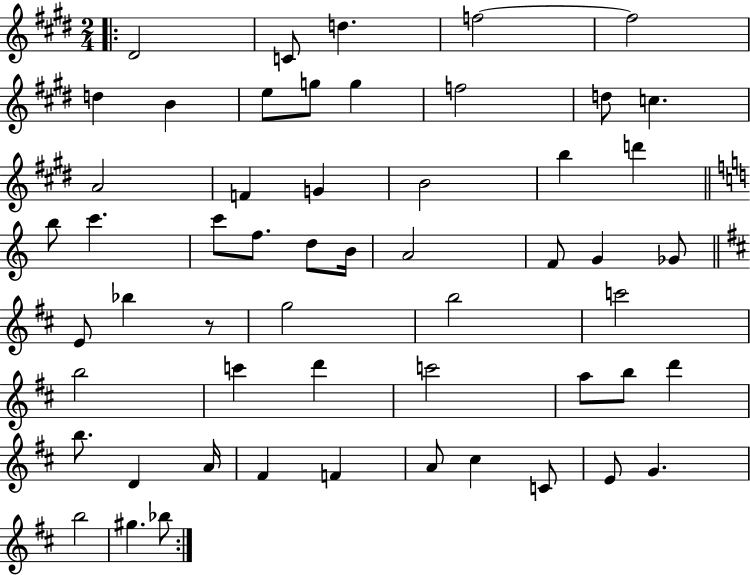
D#4/h C4/e D5/q. F5/h F5/h D5/q B4/q E5/e G5/e G5/q F5/h D5/e C5/q. A4/h F4/q G4/q B4/h B5/q D6/q B5/e C6/q. C6/e F5/e. D5/e B4/s A4/h F4/e G4/q Gb4/e E4/e Bb5/q R/e G5/h B5/h C6/h B5/h C6/q D6/q C6/h A5/e B5/e D6/q B5/e. D4/q A4/s F#4/q F4/q A4/e C#5/q C4/e E4/e G4/q. B5/h G#5/q. Bb5/e